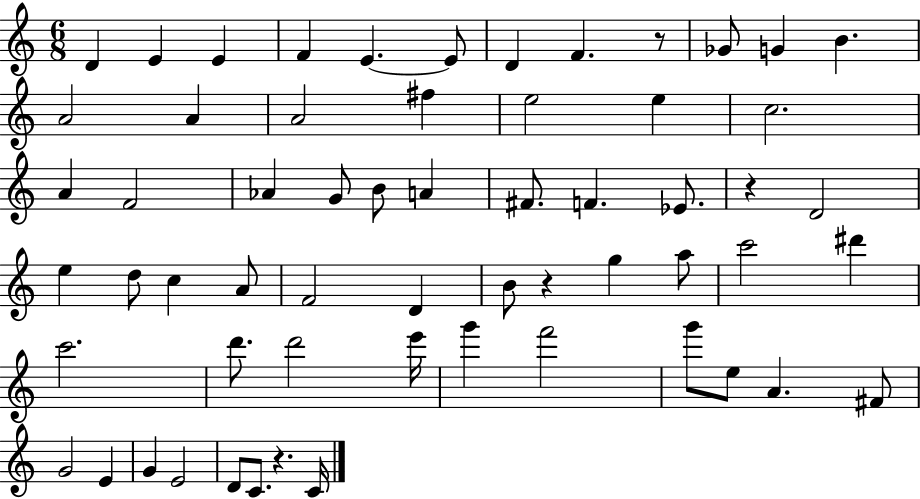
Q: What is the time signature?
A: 6/8